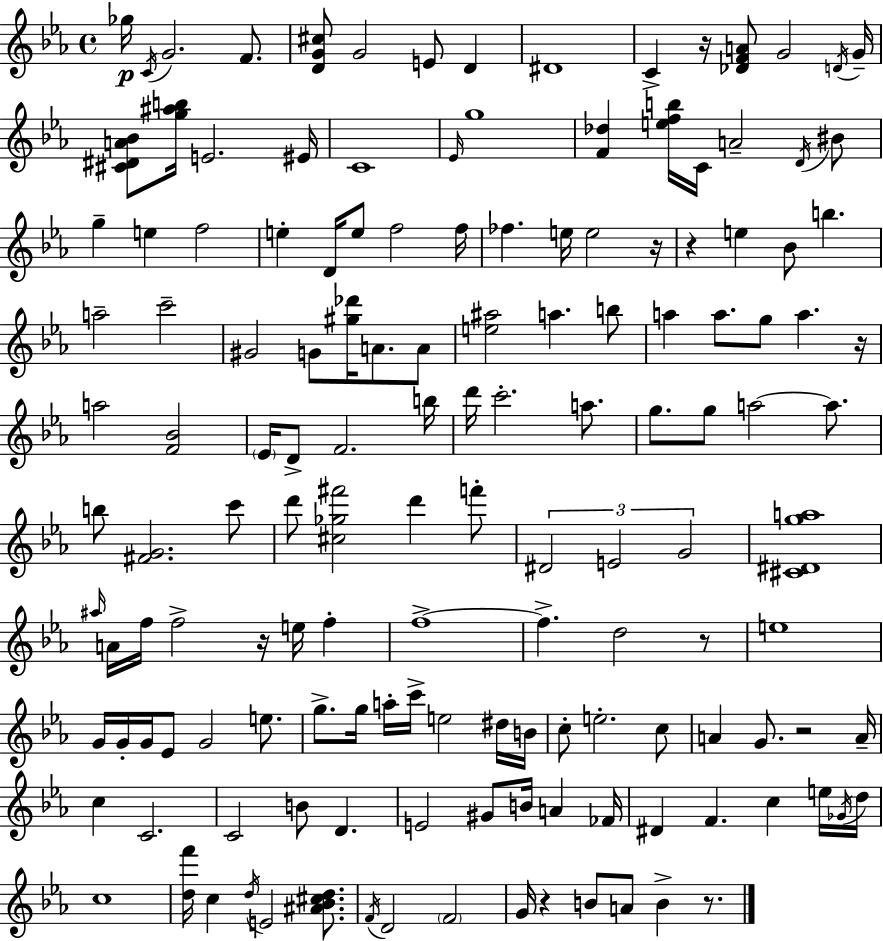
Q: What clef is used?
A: treble